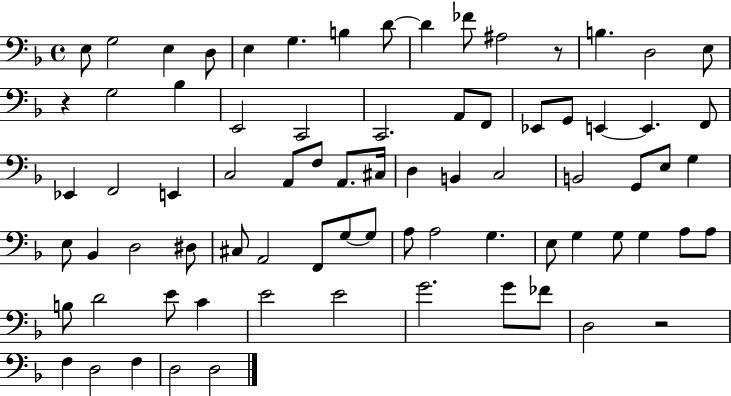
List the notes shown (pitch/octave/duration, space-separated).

E3/e G3/h E3/q D3/e E3/q G3/q. B3/q D4/e D4/q Fb4/e A#3/h R/e B3/q. D3/h E3/e R/q G3/h Bb3/q E2/h C2/h C2/h. A2/e F2/e Eb2/e G2/e E2/q E2/q. F2/e Eb2/q F2/h E2/q C3/h A2/e F3/e A2/e. C#3/s D3/q B2/q C3/h B2/h G2/e E3/e G3/q E3/e Bb2/q D3/h D#3/e C#3/e A2/h F2/e G3/e G3/e A3/e A3/h G3/q. E3/e G3/q G3/e G3/q A3/e A3/e B3/e D4/h E4/e C4/q E4/h E4/h G4/h. G4/e Fb4/e D3/h R/h F3/q D3/h F3/q D3/h D3/h